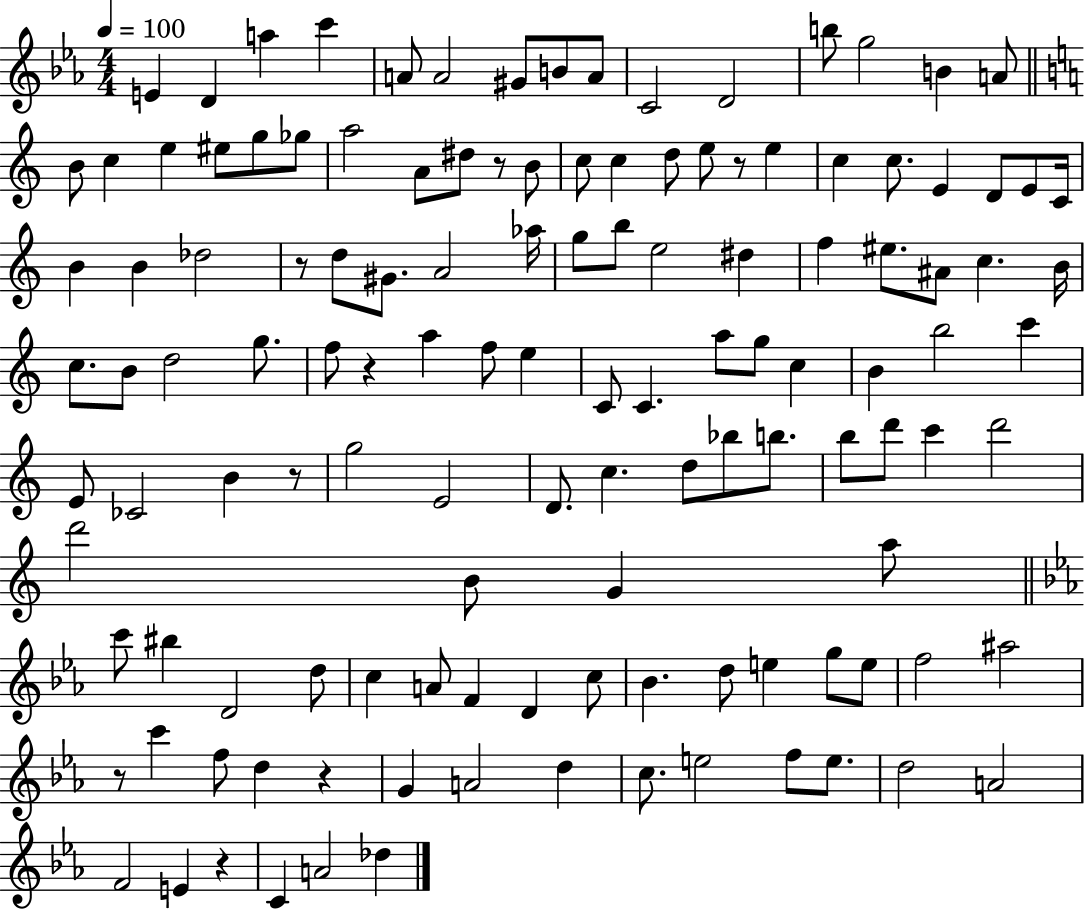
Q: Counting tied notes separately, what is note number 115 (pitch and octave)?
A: F4